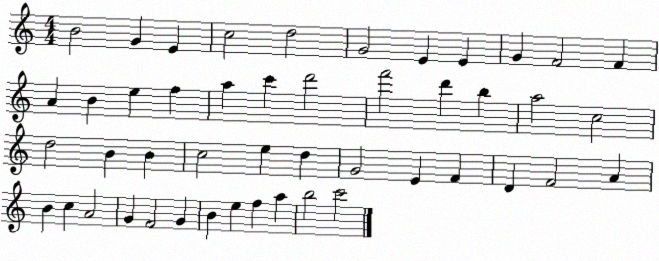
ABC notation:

X:1
T:
M:4/4
L:1/8
K:C
B4 G2 E2 | c4 d4 | G4 E2 E2 | G2 F4 F2 |
A2 B2 e2 f2 | a2 c'2 d'4 | f'4 d'2 b2 | a4 c4 |
d4 B2 B2 | c4 e2 d2 | G4 E2 F2 | D2 F4 A2 |
B2 c2 A4 | G2 F4 G2 | B2 e2 f2 a2 | b4 c'4 |]